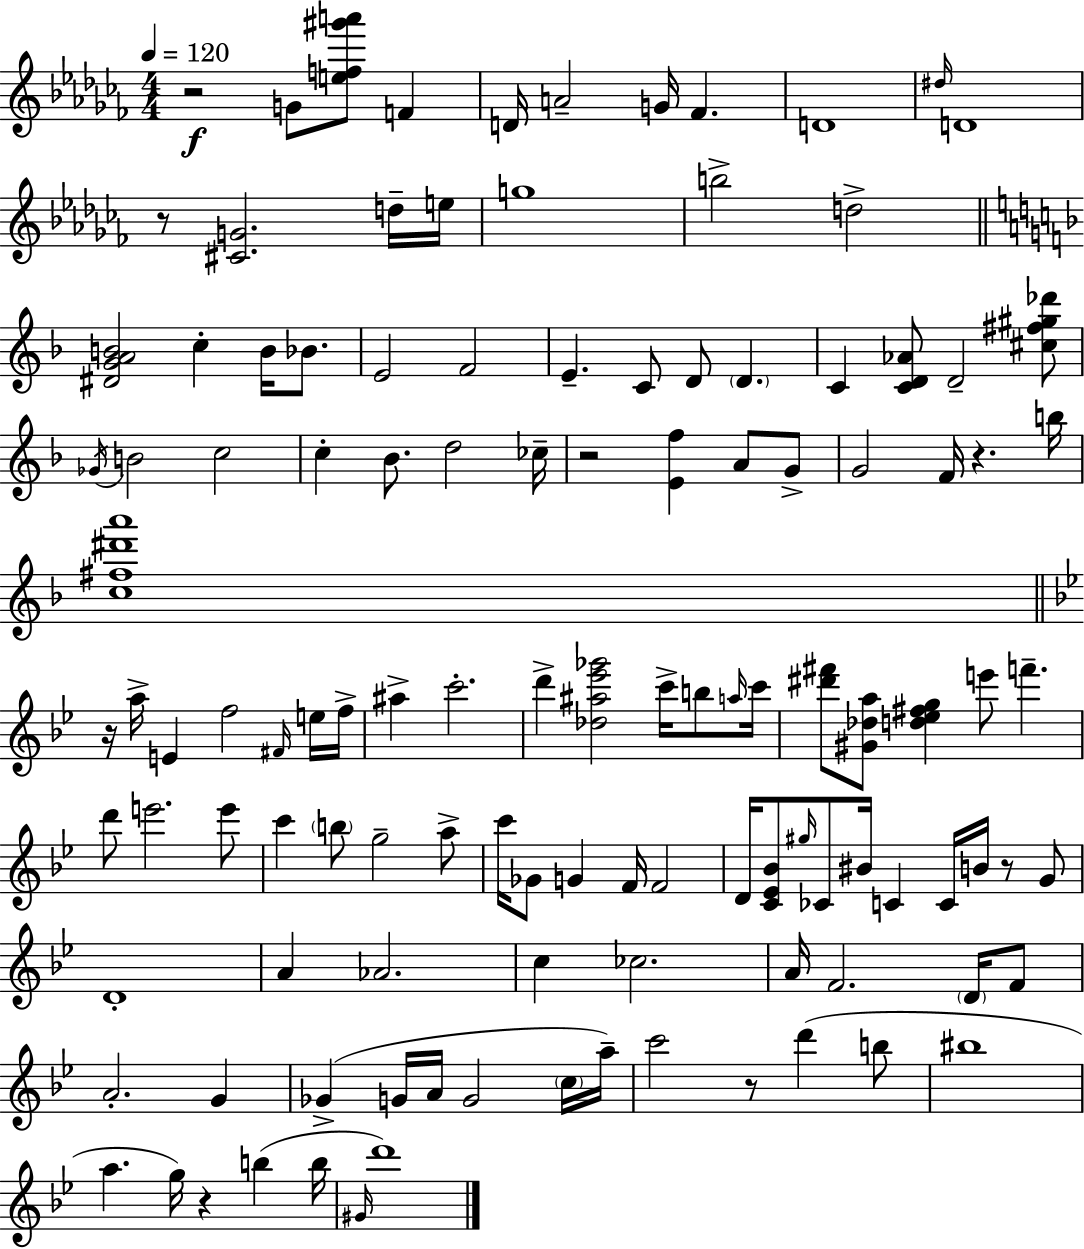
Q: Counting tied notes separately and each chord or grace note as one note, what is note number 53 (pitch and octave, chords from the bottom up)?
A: D6